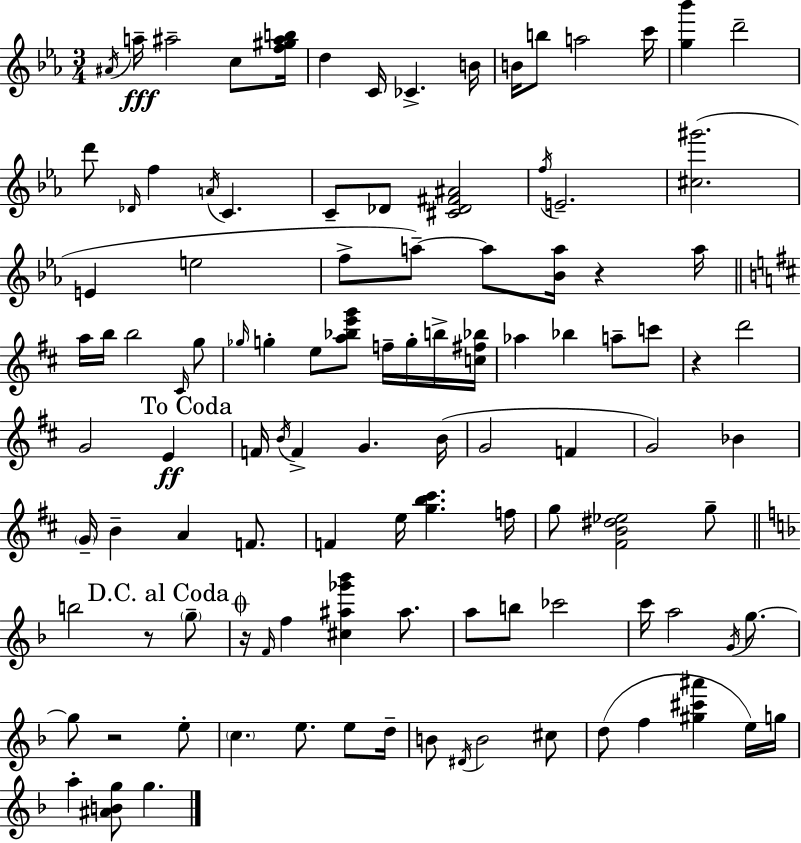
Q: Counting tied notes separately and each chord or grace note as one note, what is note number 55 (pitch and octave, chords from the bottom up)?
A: B4